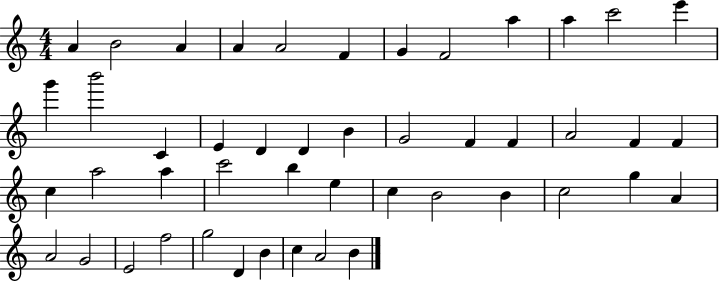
X:1
T:
M:4/4
L:1/8
K:C
A2 B4 A2 | A2 A4 F2 | G2 F4 a2 | a2 c'4 e'2 |
g'2 b'4 C2 | E2 D2 D2 B2 | G4 F2 F2 | A4 F2 F2 |
c2 a4 a2 | c'4 b2 e2 | c2 B4 B2 | c4 g2 A2 |
A4 G4 | E4 f4 | g4 D2 B2 | c2 A4 B2 |]